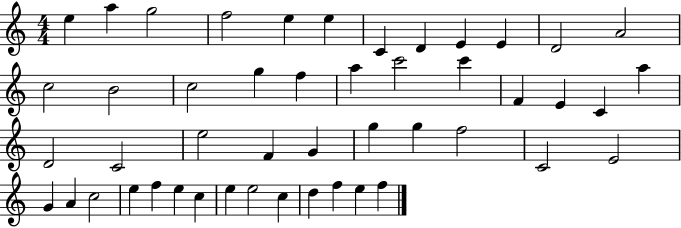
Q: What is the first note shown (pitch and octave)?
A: E5